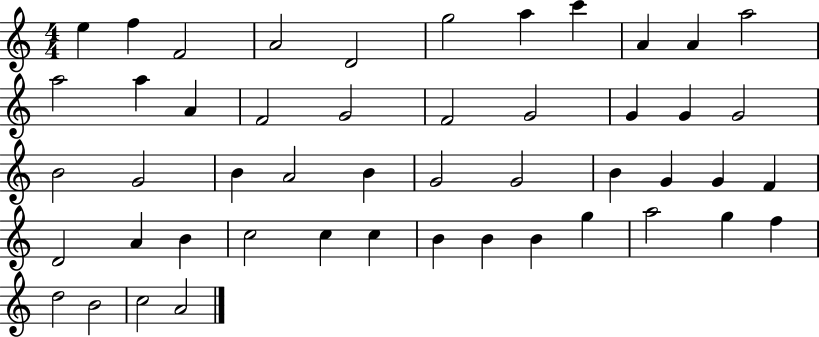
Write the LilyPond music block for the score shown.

{
  \clef treble
  \numericTimeSignature
  \time 4/4
  \key c \major
  e''4 f''4 f'2 | a'2 d'2 | g''2 a''4 c'''4 | a'4 a'4 a''2 | \break a''2 a''4 a'4 | f'2 g'2 | f'2 g'2 | g'4 g'4 g'2 | \break b'2 g'2 | b'4 a'2 b'4 | g'2 g'2 | b'4 g'4 g'4 f'4 | \break d'2 a'4 b'4 | c''2 c''4 c''4 | b'4 b'4 b'4 g''4 | a''2 g''4 f''4 | \break d''2 b'2 | c''2 a'2 | \bar "|."
}